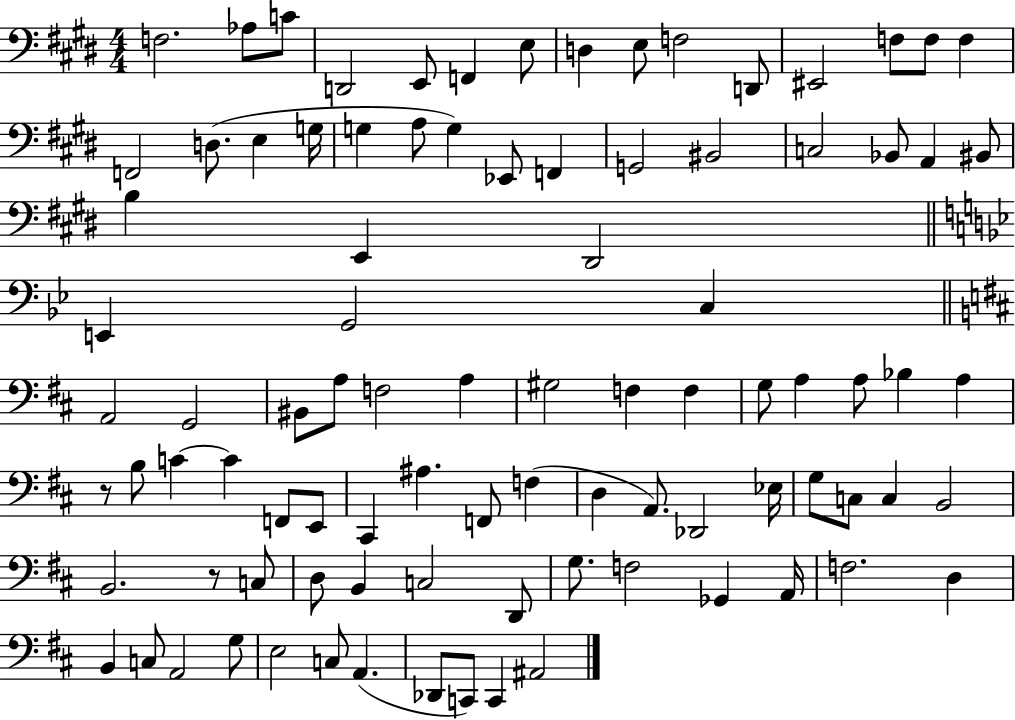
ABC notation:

X:1
T:
M:4/4
L:1/8
K:E clef=bass
=F,6 _A, =C | =D,,4 E,, =F,,2 E, | =D,2 E, =F,4 =D,, | ^E,,4 =F, =F, =F,2 |
=F,,4 (=D,3/2 E,2 =G,/2 | =G,2 A, =G,2) _E,, =F,,2 | =G,,4 ^B,,4 | =C,4 _B,, A,,2 ^B,, |
B,2 E,,2 D,,4 ||
K:Gm clef=bass
=E,,2 G,,4 C,2 ||
K:Bm clef=bass
A,,4 G,,4 | ^B,, A, =F,4 A,2 | ^G,4 =F,2 =F,2 | G, A,2 A, _B,2 A,2 |
z B, =C2- =C2 =F,, E,, | C,,2 ^A,3 =F,, (=F,2 | D,2 A,,3/2) _D,,4 _E,/2 | G, =C, =C,2 B,,4 |
B,,6 z =C, | D, B,,2 =C,4 D,, | G,3/2 =F,4 _G,,2 A,,/2 | =F,6 D,2 |
B,,2 =C, A,,4 G, | E,4 =C, (A,,3 | _D,, =C,,) =C,,2 ^A,,4 |]